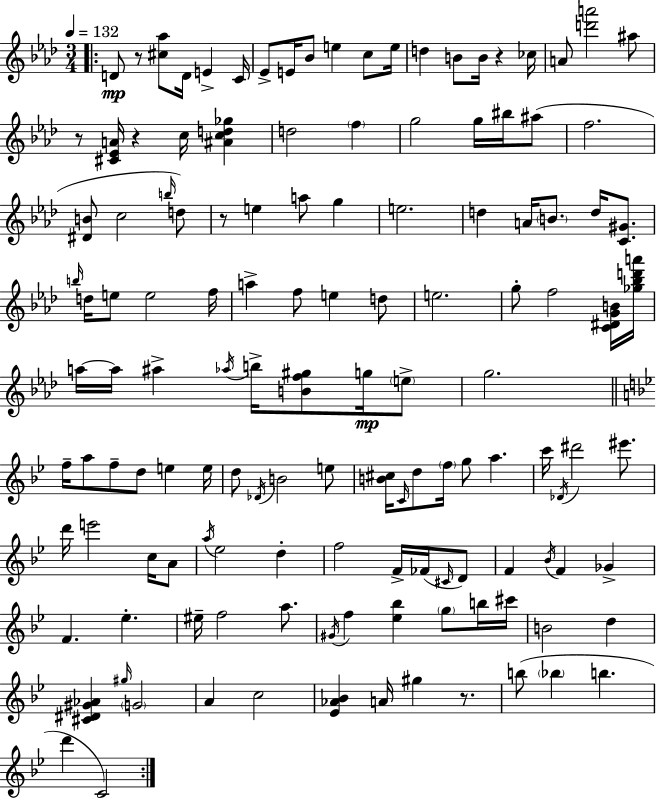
D4/e R/e [C#5,Ab5]/e D4/s E4/q C4/s Eb4/e E4/s Bb4/e E5/q C5/e E5/s D5/q B4/e B4/s R/q Cb5/s A4/e [D6,A6]/h A#5/e R/e [C#4,Eb4,A4]/s R/q C5/s [A#4,C5,D5,Gb5]/q D5/h F5/q G5/h G5/s B#5/s A#5/e F5/h. [D#4,B4]/e C5/h {B5/s} D5/e R/e E5/q A5/e G5/q E5/h. D5/q A4/s B4/e. D5/s [C4,G#4]/e. {B5/s} D5/s E5/e E5/h F5/s A5/q F5/e E5/q D5/e E5/h. G5/e F5/h [C4,D#4,G4,B4]/s [Gb5,Bb5,D6,A6]/s A5/s A5/s A#5/q {Ab5/s} B5/s [B4,F5,G#5]/e G5/s E5/e G5/h. F5/s A5/e F5/e D5/e E5/q E5/s D5/e {Db4/s} B4/h E5/e [B4,C#5]/s {C4/s} D5/e F5/s G5/e A5/q. C6/s {Db4/s} D#6/h E#6/e. D6/s E6/h C5/s A4/e {A5/s} Eb5/h D5/q F5/h F4/s Fb4/s {C#4/s} D4/e F4/q {Bb4/s} F4/q Gb4/q F4/q. Eb5/q. E#5/s F5/h A5/e. {G#4/s} F5/q [Eb5,Bb5]/q G5/e B5/s C#6/s B4/h D5/q [C#4,D#4,G#4,Ab4]/q {G#5/s} G4/h A4/q C5/h [Eb4,Ab4,Bb4]/q A4/s G#5/q R/e. B5/e Bb5/q B5/q. D6/q C4/h